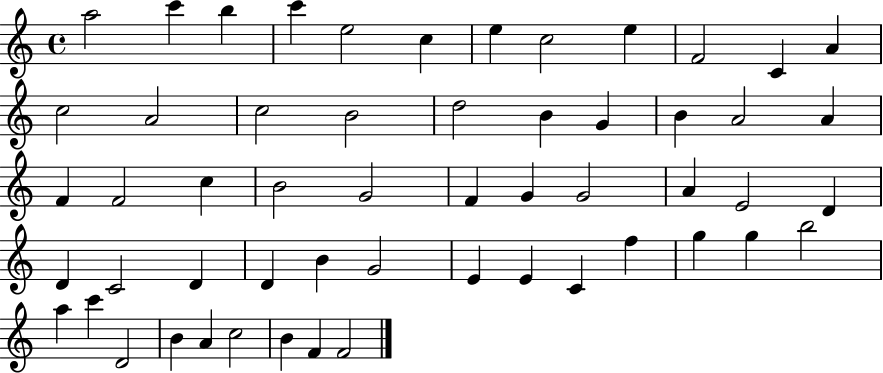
A5/h C6/q B5/q C6/q E5/h C5/q E5/q C5/h E5/q F4/h C4/q A4/q C5/h A4/h C5/h B4/h D5/h B4/q G4/q B4/q A4/h A4/q F4/q F4/h C5/q B4/h G4/h F4/q G4/q G4/h A4/q E4/h D4/q D4/q C4/h D4/q D4/q B4/q G4/h E4/q E4/q C4/q F5/q G5/q G5/q B5/h A5/q C6/q D4/h B4/q A4/q C5/h B4/q F4/q F4/h